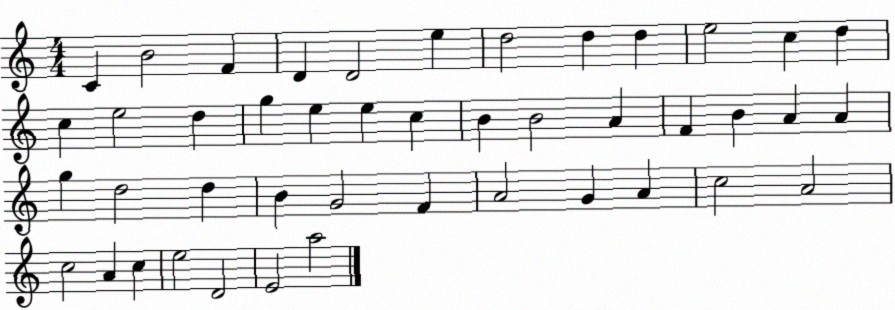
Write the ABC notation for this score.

X:1
T:
M:4/4
L:1/8
K:C
C2 B4 F2 | D2 D4 e2 | d4 d2 d2 | e4 c2 d2 |
c2 e4 d2 | g2 e2 e2 c2 | B2 B4 A2 | F2 B2 A2 A2 |
g2 d4 d2 | B2 G4 F2 | A4 G2 A2 | c4 A4 |
c4 A2 c2 | e4 D4 | E4 a4 |]